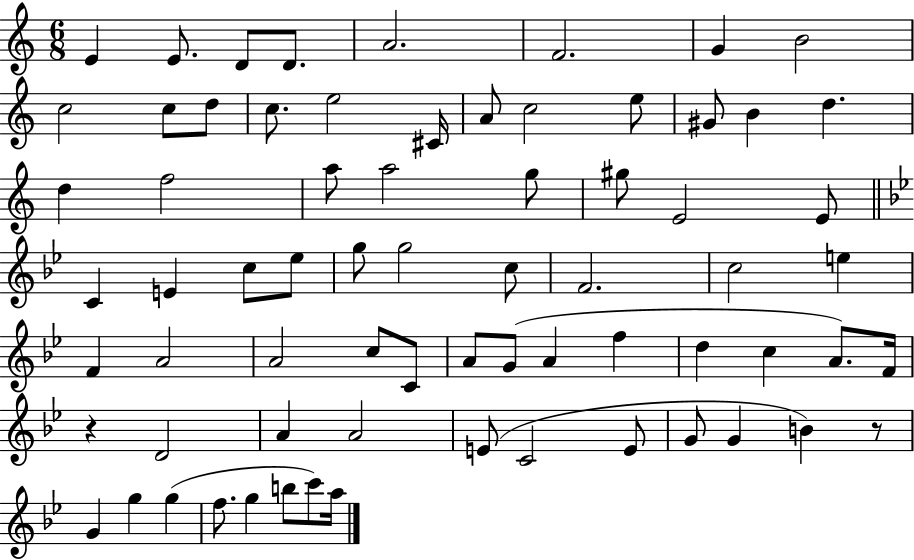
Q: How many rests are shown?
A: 2